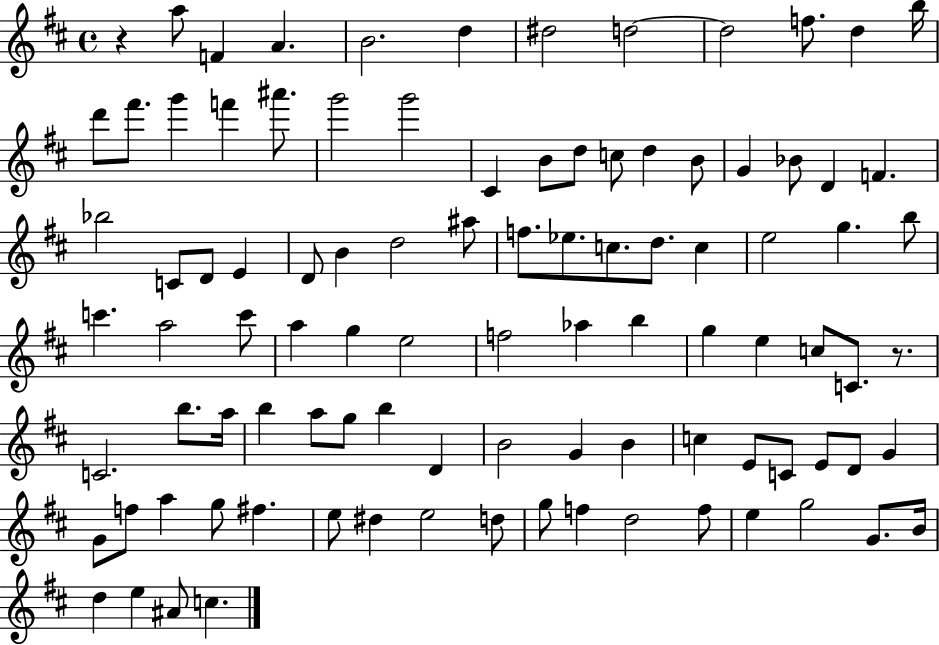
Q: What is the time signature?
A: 4/4